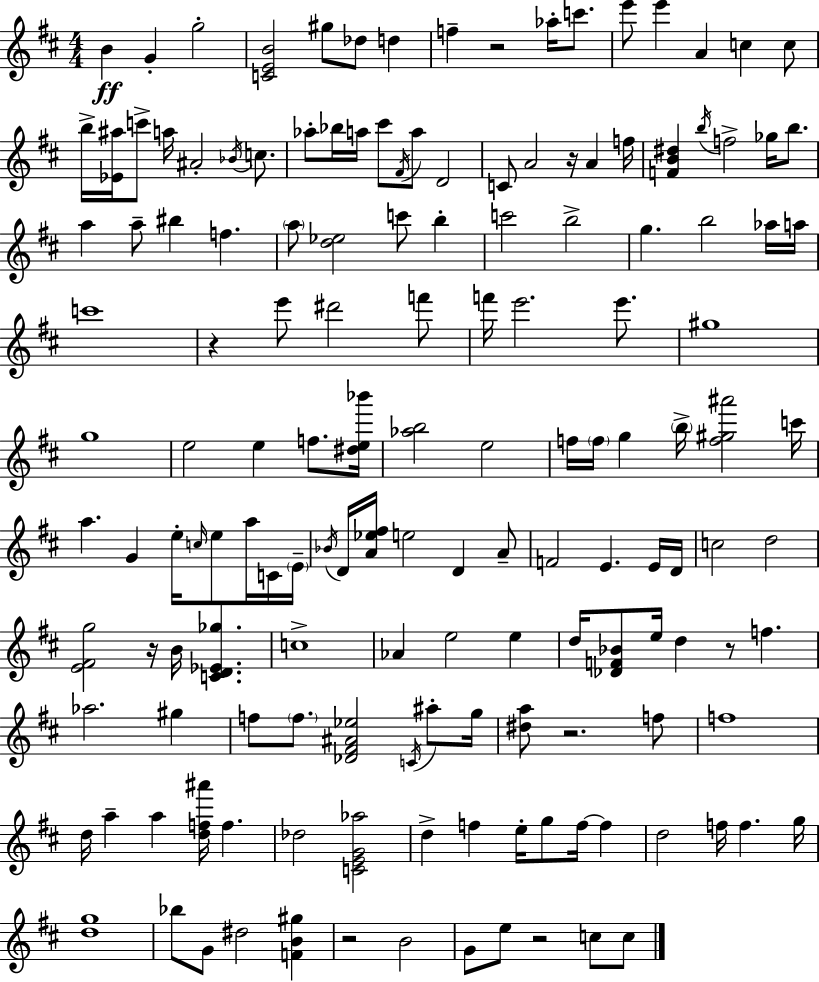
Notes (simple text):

B4/q G4/q G5/h [C4,E4,B4]/h G#5/e Db5/e D5/q F5/q R/h Ab5/s C6/e. E6/e E6/q A4/q C5/q C5/e B5/s [Eb4,A#5]/s C6/e A5/s A#4/h {Bb4/s} C5/e. Ab5/e Bb5/s A5/s C#6/e {F#4/s} A5/e D4/h C4/e A4/h R/s A4/q F5/s [F4,B4,D#5]/q {B5/s} F5/h Gb5/s B5/e. A5/q A5/e B#5/q F5/q. A5/e [D5,Eb5]/h C6/e B5/q C6/h B5/h G5/q. B5/h Ab5/s A5/s C6/w R/q E6/e D#6/h F6/e F6/s E6/h. E6/e. G#5/w G5/w E5/h E5/q F5/e. [D#5,E5,Bb6]/s [Ab5,B5]/h E5/h F5/s F5/s G5/q B5/s [F5,G#5,A#6]/h C6/s A5/q. G4/q E5/s {C5/s} E5/e A5/s C4/s E4/s {Bb4/s} D4/s [A4,Eb5,F#5]/s E5/h D4/q A4/e F4/h E4/q. E4/s D4/s C5/h D5/h [E4,F#4,G5]/h R/s B4/s [C4,D4,Eb4,Gb5]/q. C5/w Ab4/q E5/h E5/q D5/s [Db4,F4,Bb4]/e E5/s D5/q R/e F5/q. Ab5/h. G#5/q F5/e F5/e. [Db4,F#4,A#4,Eb5]/h {C4/s} A#5/e G5/s [D#5,A5]/e R/h. F5/e F5/w D5/s A5/q A5/q [D5,F5,A#6]/s F5/q. Db5/h [C4,E4,G4,Ab5]/h D5/q F5/q E5/s G5/e F5/s F5/q D5/h F5/s F5/q. G5/s [D5,G5]/w Bb5/e G4/e D#5/h [F4,B4,G#5]/q R/h B4/h G4/e E5/e R/h C5/e C5/e